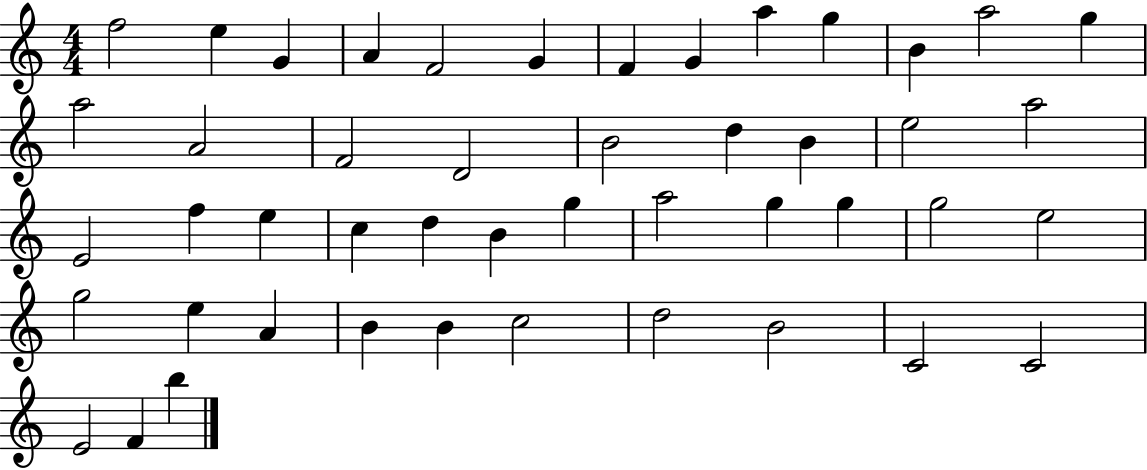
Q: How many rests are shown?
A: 0